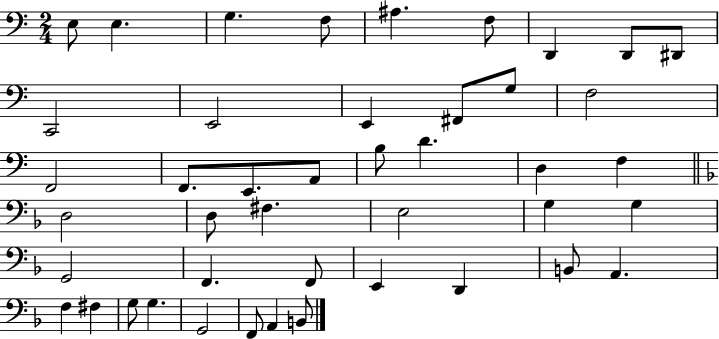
{
  \clef bass
  \numericTimeSignature
  \time 2/4
  \key c \major
  e8 e4. | g4. f8 | ais4. f8 | d,4 d,8 dis,8 | \break c,2 | e,2 | e,4 fis,8 g8 | f2 | \break f,2 | f,8. e,8. a,8 | b8 d'4. | d4 f4 | \break \bar "||" \break \key d \minor d2 | d8 fis4. | e2 | g4 g4 | \break g,2 | f,4. f,8 | e,4 d,4 | b,8 a,4. | \break f4 fis4 | g8 g4. | g,2 | f,8 a,4 b,8 | \break \bar "|."
}